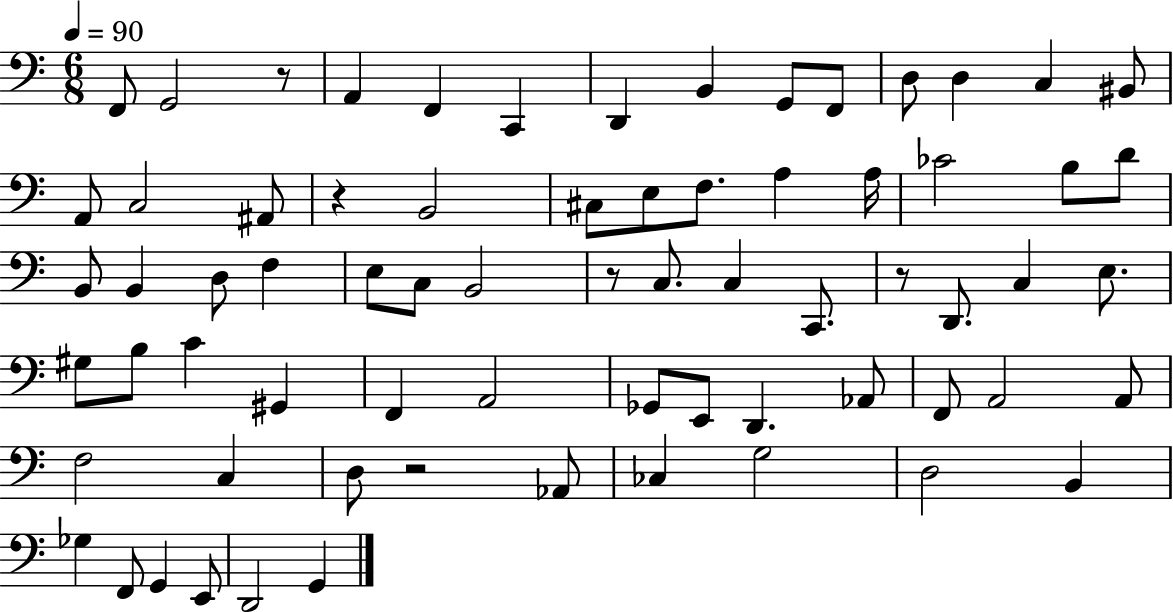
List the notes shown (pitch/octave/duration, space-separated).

F2/e G2/h R/e A2/q F2/q C2/q D2/q B2/q G2/e F2/e D3/e D3/q C3/q B#2/e A2/e C3/h A#2/e R/q B2/h C#3/e E3/e F3/e. A3/q A3/s Cb4/h B3/e D4/e B2/e B2/q D3/e F3/q E3/e C3/e B2/h R/e C3/e. C3/q C2/e. R/e D2/e. C3/q E3/e. G#3/e B3/e C4/q G#2/q F2/q A2/h Gb2/e E2/e D2/q. Ab2/e F2/e A2/h A2/e F3/h C3/q D3/e R/h Ab2/e Cb3/q G3/h D3/h B2/q Gb3/q F2/e G2/q E2/e D2/h G2/q